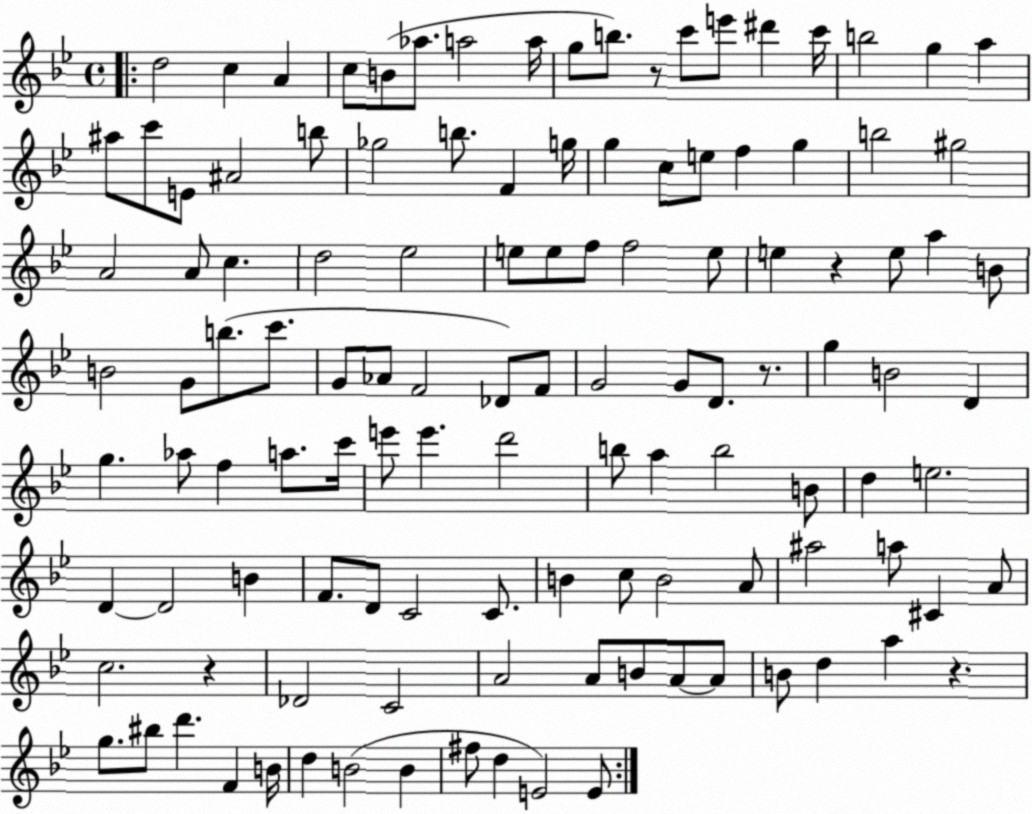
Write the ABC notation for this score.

X:1
T:
M:C
L:1/8
K:Bb
|: d4 c2 A2 | c (=B _a3/2 =a4 =a/2 | g =b3/2) z c' =e' ^d'2 c'/2 | =b4 g2 a2 |
^a c' =E ^A4 =b | _g4 =b3/2 F2 =g/2 | g2 c =e f2 g2 | =b4 ^g4 |
A4 A c3 | d4 e4 | =e =e f f4 =e | =e2 z2 =e a2 =B |
=B4 G (=b3/2 c'3/2 | G _A F4 _D) F | G4 G D3/2 z3/2 | g2 =B4 D2 |
g3 _a f2 =a3/2 c'/2 | =e' =e'3 d'4 | =b a2 =b4 =B | d2 =e6 |
D2- D4 =B2 | F3/2 D C4 C3/2 | =B2 c =B4 A | ^a4 =a ^C2 =A |
c6 z2 | _D4 C4 | A4 A =B A- A | =B d2 a2 z3 |
g3/2 ^b d'3 F2 =B/2 | d2 (=B4 =B2 | ^f d2 =E4) =E :|